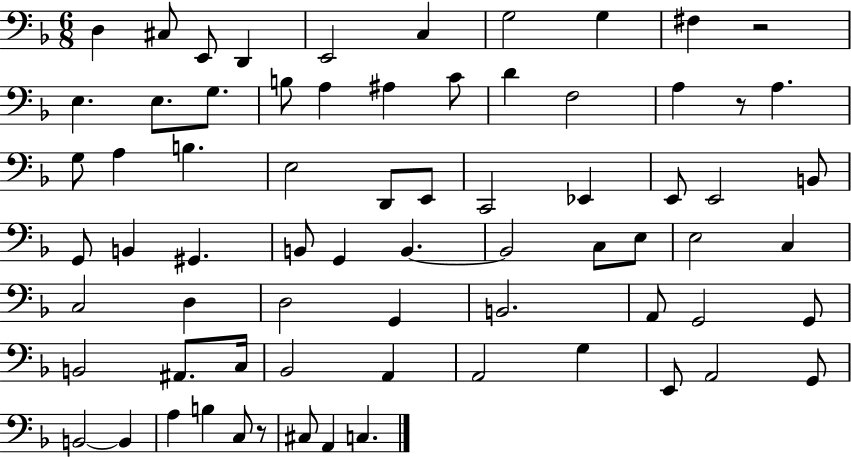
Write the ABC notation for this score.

X:1
T:
M:6/8
L:1/8
K:F clef=bass
D,2 ^C, E,, D,,2 | E,,4 C,2 | G,4 G,2 | ^F,2 z4 |
E,3 E,3/2 G,3/2 | =B, A,2 ^A,2 C | D2 F,4 | A,2 z A,3 |
G, A,2 =B,3 | E,4 D,, E,, | C,,4 _E,,2 | E,, E,,4 =B,, |
G,, =B,,2 ^G,,3 | =B,, G,,2 =B,,3- | =B,,4 C, E, | E,4 C,2 |
C,4 D,2 | D,4 G,,2 | =B,,6 | A,, G,,4 G,, |
=B,,4 ^A,,3/2 C,/2 | B,,4 A,,2 | A,,4 G,2 | E,, A,,4 G,, |
=B,,4- =B,,2 | A,2 =B,2 C, z | ^C, A,,2 =C,3 |]